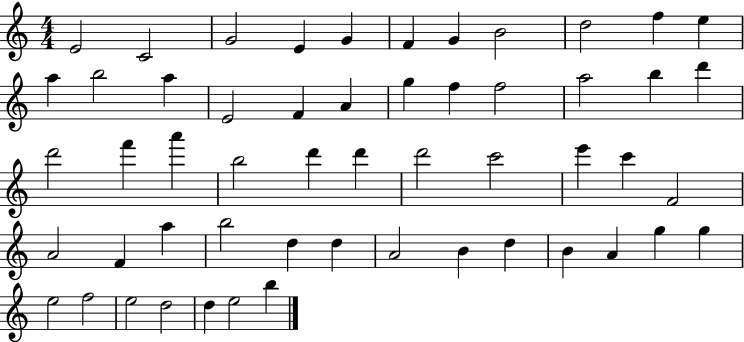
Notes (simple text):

E4/h C4/h G4/h E4/q G4/q F4/q G4/q B4/h D5/h F5/q E5/q A5/q B5/h A5/q E4/h F4/q A4/q G5/q F5/q F5/h A5/h B5/q D6/q D6/h F6/q A6/q B5/h D6/q D6/q D6/h C6/h E6/q C6/q F4/h A4/h F4/q A5/q B5/h D5/q D5/q A4/h B4/q D5/q B4/q A4/q G5/q G5/q E5/h F5/h E5/h D5/h D5/q E5/h B5/q